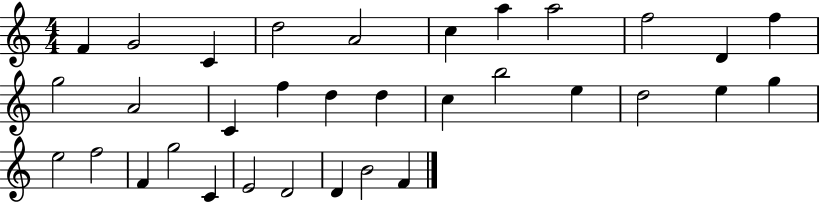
X:1
T:
M:4/4
L:1/8
K:C
F2 G4 C2 | d4 A4 | c2 a2 a4 | f4 D2 f2 |
g4 A4 | C2 f2 d2 d2 | c2 b4 e2 | d4 e2 g2 |
e4 f4 | F2 g4 C2 | E4 D4 | D2 B4 F2 |]